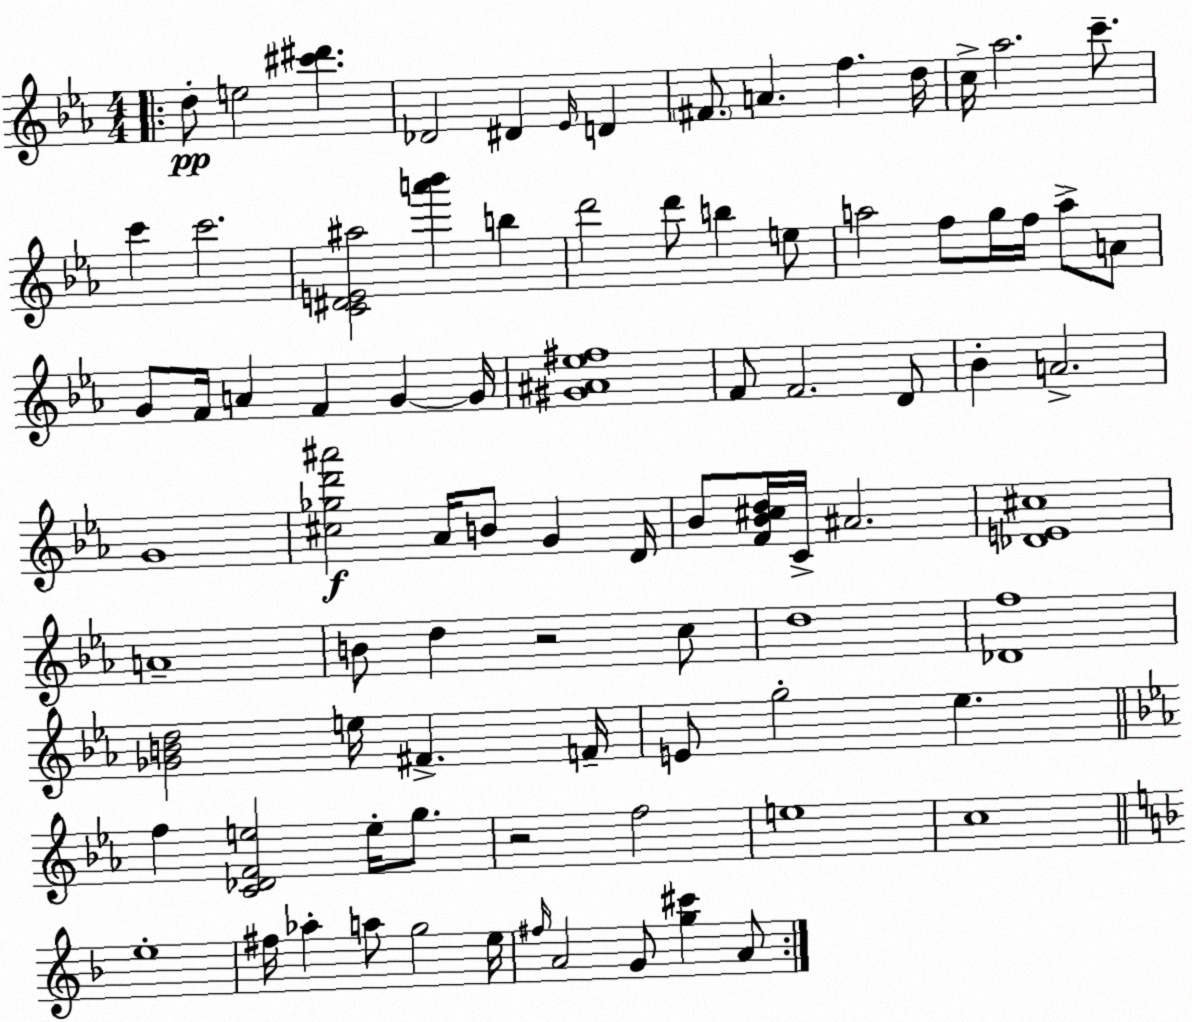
X:1
T:
M:4/4
L:1/8
K:Cm
|: !pp!.d =e4 [^c'^d']3 | _D4 ^D2 {E/2} =D2 | ^F3/2 =A3 =f3 d/2 | !accent!c/2 a6 !tenuto!c'3/2 |
c'2 c'6 | [C^D=E^a]4 [=a'b']2 =b2 | d'4 d' =b2 =e | =a4 f g/2 f/2 !accent!=a =A |
G F/2 =A2 F2 G2- G/2 | [^G^Ae^f]8 | F F6 D | .B2 !accent!=A6 |
G8 | !f![^c_gd'^a']4 _A/2 =B =G2 D/2 | B [FB^cd]/2 !accent!=C/2 ^A6 | [_D=E^c]8 |
!tenuto!=A8 | =B d2 z4 c | d8 | [_Df]8 |
[_G=Bd]4 =e/2 !accent!^F3 !tenuto!=F/2 | =E .g4 _e3 ||
K:Cm
f2 [C_DF=e]4 .=e/2 g3/2 | z4 f4 | =e8 | c8 ||
K:F
.e8 | ^f/2 ._a2 =a g4 e/2 | {^f/2} A4 G [g^c']2 A :|